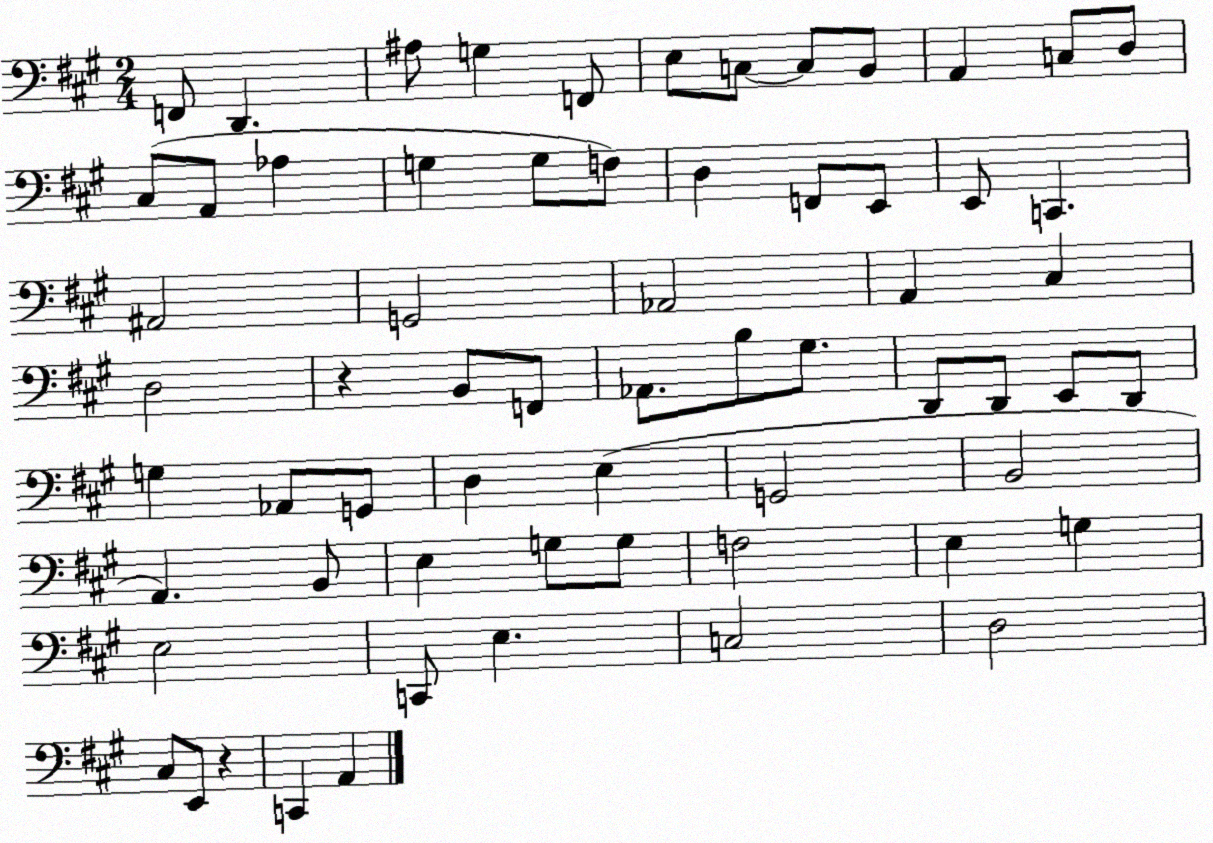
X:1
T:
M:2/4
L:1/8
K:A clef=bass
=F,, D,,3 | ^A, =G,2 =F,, | E, =C,- =C, B,, | A,,2 =C, D, |
(C, A,, _A,2 | =G,2 =G, =F,) | D,2 =F,, E,, | E,, =C,,3 |
^A,,4 | =G,,4 | _A,,4 | A,,2 C,2 |
D,4 | z2 B,, =F,, | _A,,3/2 B, G,3/2 | D,, D,, E,, D,, |
=G,2 _A,, =G,, | D,2 (E,2 | =G,,4 | B,,4 |
A,,3) B,, | E,2 =G, =G, | =F,4 | E,2 =G,2 |
E,4 | =C,, E,3 | =C,4 | D,4 |
C, E,, z2 | =C,,2 A,,2 |]